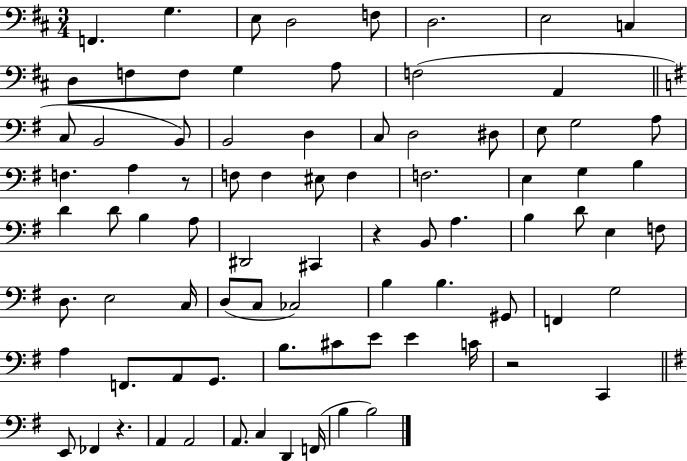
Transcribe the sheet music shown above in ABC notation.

X:1
T:
M:3/4
L:1/8
K:D clef=bass
=F,,3 G,3 | E, D,4 =F, | D,6 | E,4 =C,2 |
D, =F, =F, G,2 A, | (=F,4 A,,2 ||
K:G clef=bass
C, B,,4 B,,) | B,,4 D,2 | C, D,4 ^D, | E, G,4 A, |
=F,3 A,2 z | =F, =F,2 ^E, =F,2 | =F,6 | E,2 G,2 B,2 |
D2 D B,2 A, | ^D,,4 ^C,,2 | z2 B,, A,3 | B,2 D E,2 =F, |
D,3/2 E,4 C,/2 | (D, C, _C,4) | B,2 B,3 ^G,, | =F,,2 G,4 |
A,2 =F,,3/2 A,, G,,3/2 | B,3/2 ^C E E2 =C/2 | z4 C,,2 ||
K:G clef=bass
E,, _F,,2 z3 | A,,2 A,,4 | A,,3/2 C,2 D,,2 (=F,,/2 | B,2 B,4) |]